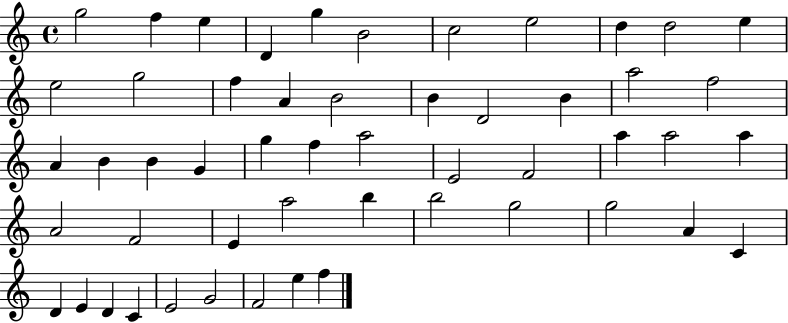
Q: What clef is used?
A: treble